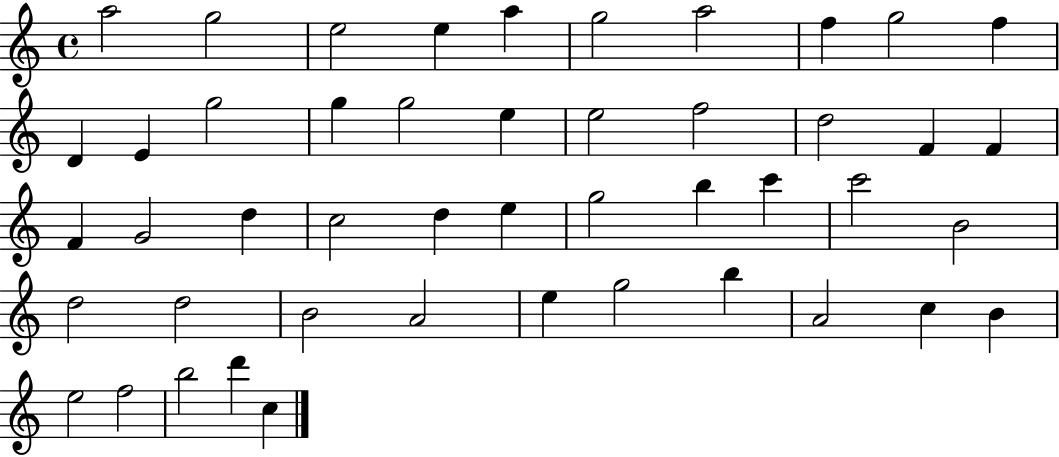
X:1
T:
M:C
L:1/8
K:C
a4 g4 | e4 e2 a2 | g4 a4 | f2 g4 f2 |
D2 E2 g4 | g2 g4 e2 | e4 f4 | d4 F2 F2 |
F2 G4 d2 | c4 d2 e2 | g4 b2 c'2 | c'4 B4 |
d4 d4 | B4 A4 | e2 g4 b2 | A4 c2 B2 |
e4 f4 | b4 d'2 c2 |]